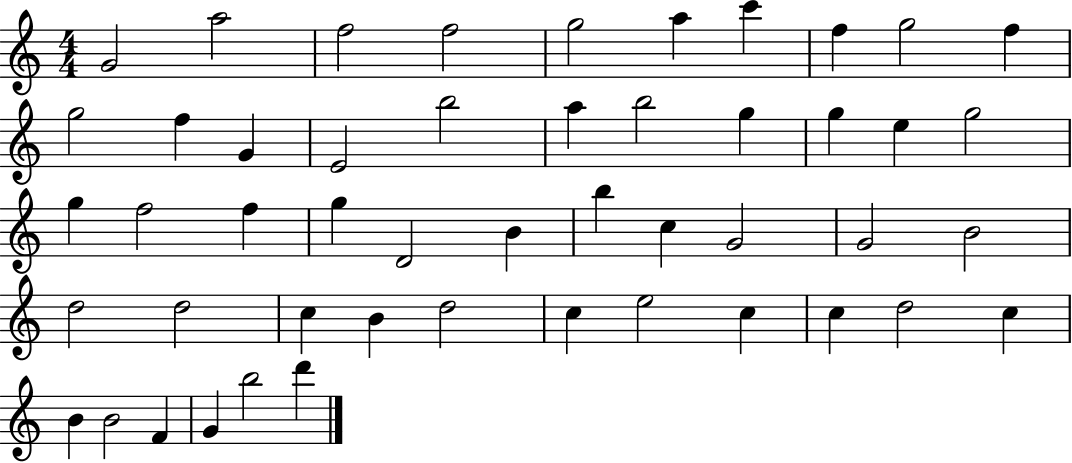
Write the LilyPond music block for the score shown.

{
  \clef treble
  \numericTimeSignature
  \time 4/4
  \key c \major
  g'2 a''2 | f''2 f''2 | g''2 a''4 c'''4 | f''4 g''2 f''4 | \break g''2 f''4 g'4 | e'2 b''2 | a''4 b''2 g''4 | g''4 e''4 g''2 | \break g''4 f''2 f''4 | g''4 d'2 b'4 | b''4 c''4 g'2 | g'2 b'2 | \break d''2 d''2 | c''4 b'4 d''2 | c''4 e''2 c''4 | c''4 d''2 c''4 | \break b'4 b'2 f'4 | g'4 b''2 d'''4 | \bar "|."
}